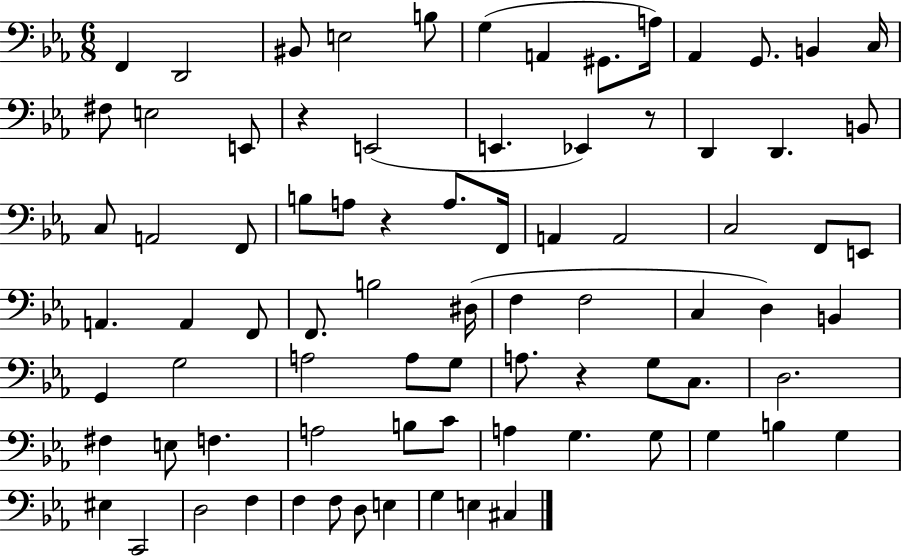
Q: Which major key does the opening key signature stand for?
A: Eb major